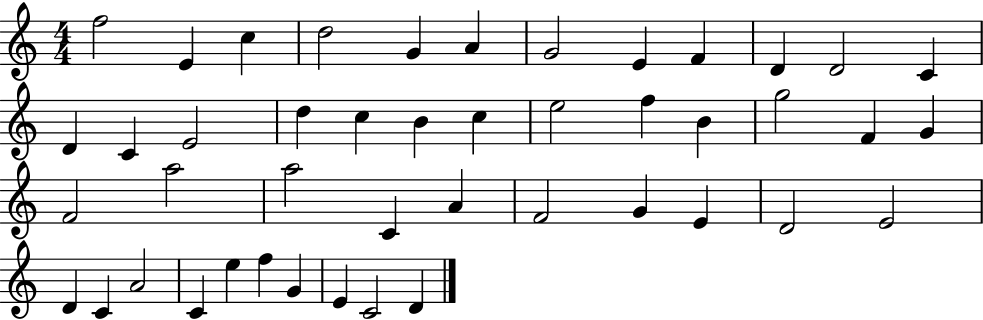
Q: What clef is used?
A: treble